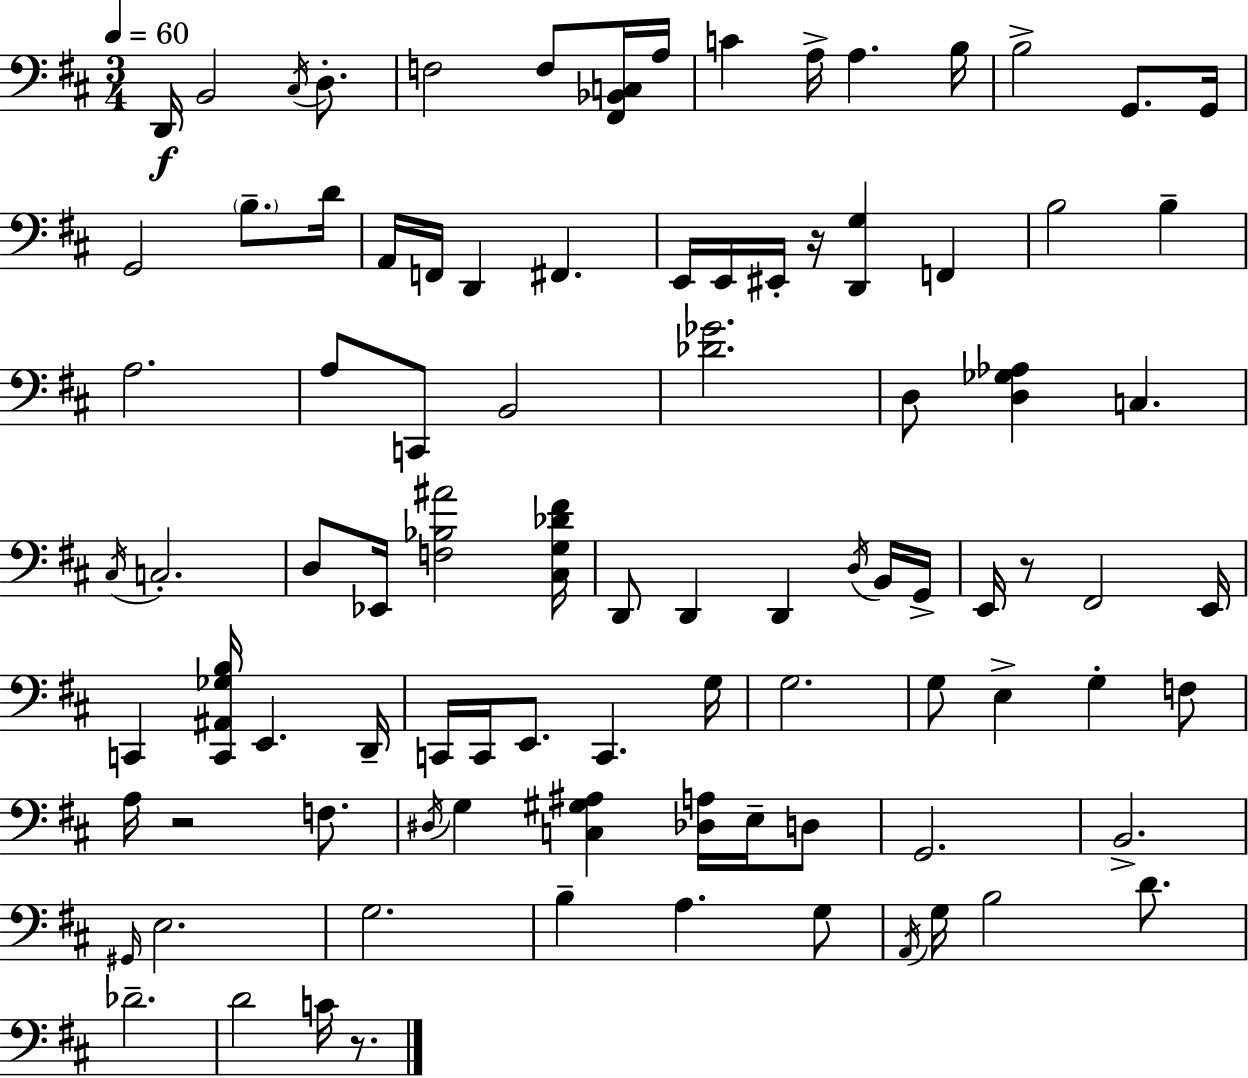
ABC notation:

X:1
T:
M:3/4
L:1/8
Q:1/4=60
K:D clef=bass
!f!D,,/2 B,,4 {/C,/2} .D,3/2 | =F,4 =F, [^F,,_B,,=C,]/2 A,/2 | =C2 !accent!A,/2 A,3 B,/2 | !accent!B,4 G,,3/2 G,,/2 |
G,,4 !tenuto!B,3/2 D/2 | A,,/2 =F,,/2 D,,2 ^F,,3 | E,,/2 E,,/2 .^E,,/2 z/2 [D,,G,]2 =F,,2 | B,4 !tenuto!B,2 |
A,6 | A, =C,, B,,4 | [_D_G]6 | D, [D,_G,_A,]2 =C,3 |
{/C,/2} .=C,6 | D, _E,,/2 [=F,_B,^A]4 [C,G,_D^F]/2 | D,, D,,2 D,,2 {/D,/2} B,,/2 !accent!G,,/2 | E,,/2 z F,,4 E,,/2 |
=C,,2 [=C,,^A,,_G,B,]/2 E,,3 !tenuto!D,,/2 | =C,,/2 =C,,/2 E,,3/2 =C,,3 G,/2 | G,6 | G, !accent!E,2 .G,2 =F, |
A,/2 z4 =F,3/2 | {/^D,/2} G,2 [=C,^G,^A,]2 [_D,=A,]/2 !tenuto!E,/2 =D, | G,,6 | !accent!B,,6 |
{^G,,/2} E,6 | G,6 | !tenuto!B,2 A,3 G, | {/A,,/2} G,/2 B,4 D3/2 |
!tenuto!_D6 | D4 =C/2 z3/2 |]